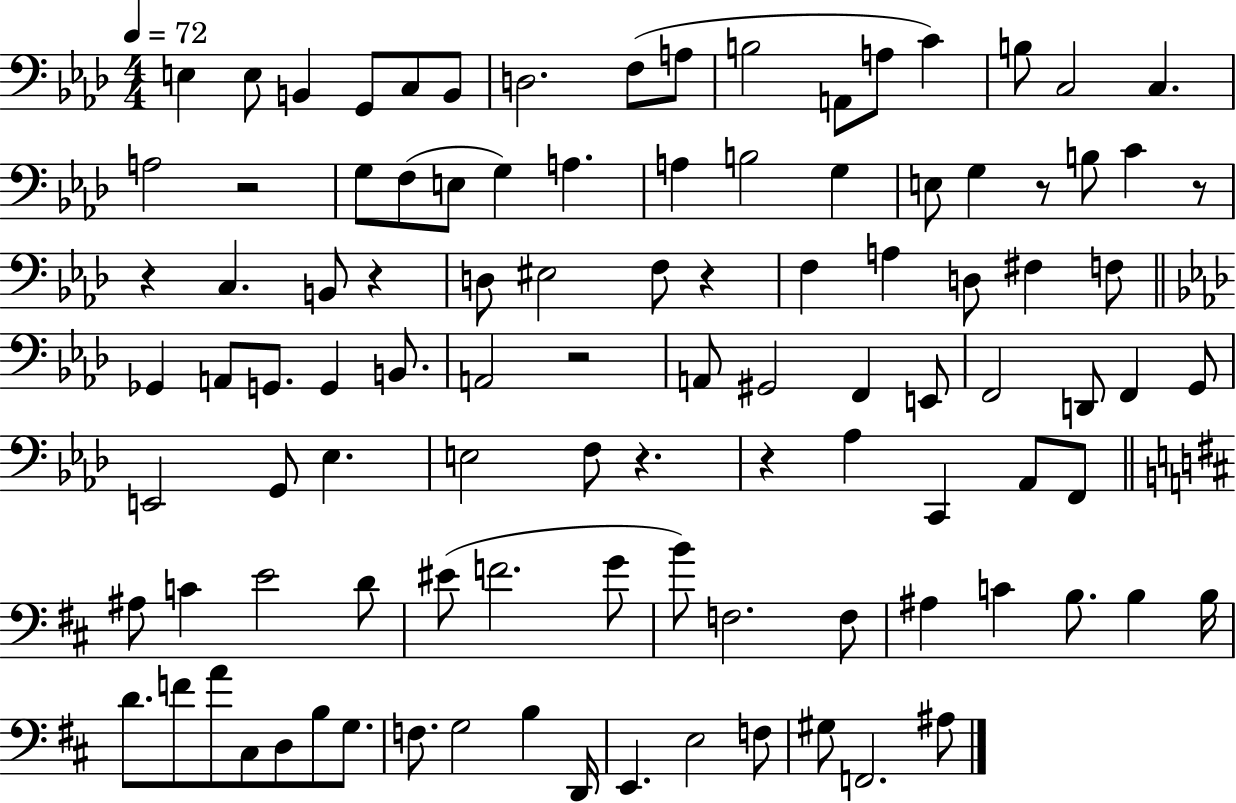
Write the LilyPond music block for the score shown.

{
  \clef bass
  \numericTimeSignature
  \time 4/4
  \key aes \major
  \tempo 4 = 72
  e4 e8 b,4 g,8 c8 b,8 | d2. f8( a8 | b2 a,8 a8 c'4) | b8 c2 c4. | \break a2 r2 | g8 f8( e8 g4) a4. | a4 b2 g4 | e8 g4 r8 b8 c'4 r8 | \break r4 c4. b,8 r4 | d8 eis2 f8 r4 | f4 a4 d8 fis4 f8 | \bar "||" \break \key aes \major ges,4 a,8 g,8. g,4 b,8. | a,2 r2 | a,8 gis,2 f,4 e,8 | f,2 d,8 f,4 g,8 | \break e,2 g,8 ees4. | e2 f8 r4. | r4 aes4 c,4 aes,8 f,8 | \bar "||" \break \key b \minor ais8 c'4 e'2 d'8 | eis'8( f'2. g'8 | b'8) f2. f8 | ais4 c'4 b8. b4 b16 | \break d'8. f'8 a'8 cis8 d8 b8 g8. | f8. g2 b4 d,16 | e,4. e2 f8 | gis8 f,2. ais8 | \break \bar "|."
}